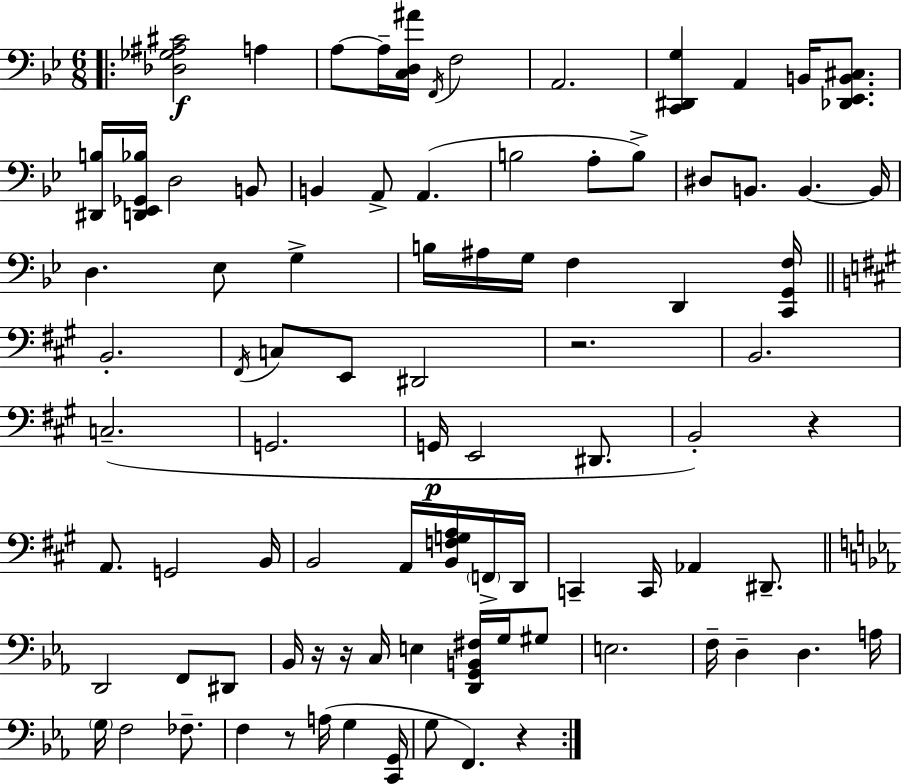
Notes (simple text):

[Db3,Gb3,A#3,C#4]/h A3/q A3/e A3/s [C3,D3,A#4]/s {F2/s} F3/h A2/h. [C2,D#2,G3]/q A2/q B2/s [Db2,Eb2,B2,C#3]/e. [D#2,B3]/s [D2,Eb2,Gb2,Bb3]/s D3/h B2/e B2/q A2/e A2/q. B3/h A3/e B3/e D#3/e B2/e. B2/q. B2/s D3/q. Eb3/e G3/q B3/s A#3/s G3/s F3/q D2/q [C2,G2,F3]/s B2/h. {F#2/s} C3/e E2/e D#2/h R/h. B2/h. C3/h. G2/h. G2/s E2/h D#2/e. B2/h R/q A2/e. G2/h B2/s B2/h A2/s [B2,F3,G3,A3]/s F2/s D2/s C2/q C2/s Ab2/q D#2/e. D2/h F2/e D#2/e Bb2/s R/s R/s C3/s E3/q [D2,G2,B2,F#3]/s G3/s G#3/e E3/h. F3/s D3/q D3/q. A3/s G3/s F3/h Fb3/e. F3/q R/e A3/s G3/q [C2,G2]/s G3/e F2/q. R/q